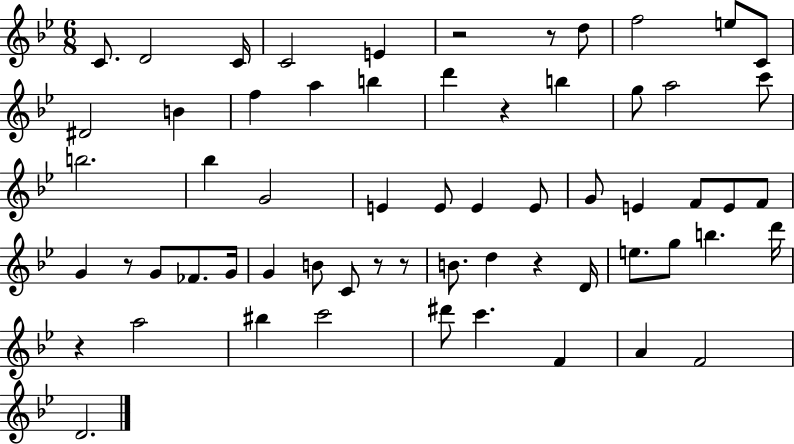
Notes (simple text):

C4/e. D4/h C4/s C4/h E4/q R/h R/e D5/e F5/h E5/e C4/e D#4/h B4/q F5/q A5/q B5/q D6/q R/q B5/q G5/e A5/h C6/e B5/h. Bb5/q G4/h E4/q E4/e E4/q E4/e G4/e E4/q F4/e E4/e F4/e G4/q R/e G4/e Fb4/e. G4/s G4/q B4/e C4/e R/e R/e B4/e. D5/q R/q D4/s E5/e. G5/e B5/q. D6/s R/q A5/h B#5/q C6/h D#6/e C6/q. F4/q A4/q F4/h D4/h.